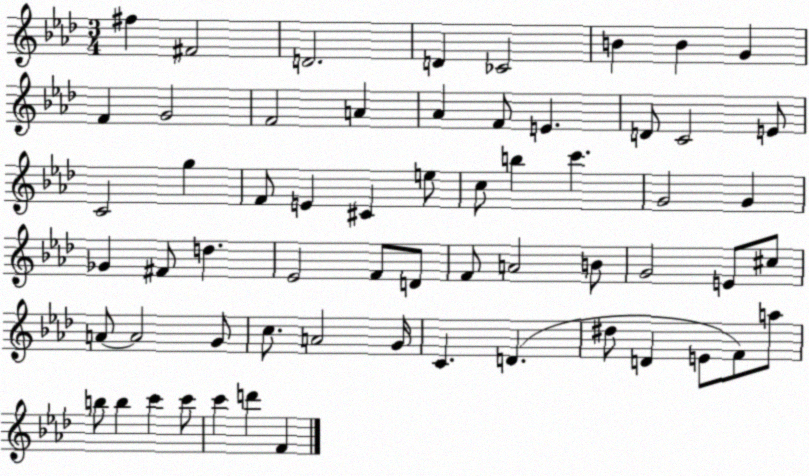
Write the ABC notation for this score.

X:1
T:
M:3/4
L:1/8
K:Ab
^f2 ^F4 | =D6 | =D2 _C4 | =B2 =B2 G2 |
F2 G4 | F4 =A2 | A2 F =E3 | =D C4 =E |
C4 g2 | F =E2 ^C2 =e | c =b2 c'3 | G4 G2 |
_G2 ^F =d3 | E4 F =D | F =A4 =B | G4 =E ^c |
=A- =A4 G | c3/2 =A4 G/2 | C3 (=D3 | ^d =D2 =E F) =a |
=b =b2 c'2 c' | c'2 =d'2 F2 |]